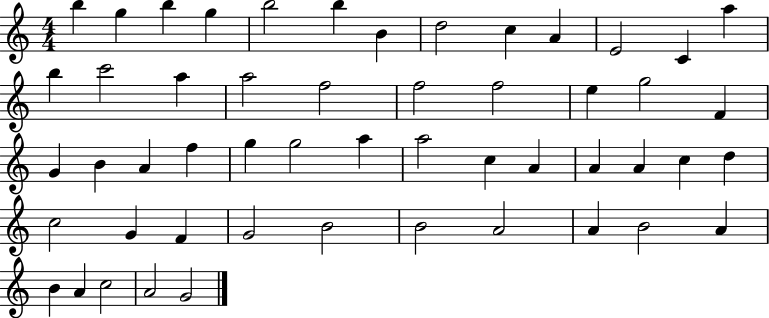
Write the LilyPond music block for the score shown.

{
  \clef treble
  \numericTimeSignature
  \time 4/4
  \key c \major
  b''4 g''4 b''4 g''4 | b''2 b''4 b'4 | d''2 c''4 a'4 | e'2 c'4 a''4 | \break b''4 c'''2 a''4 | a''2 f''2 | f''2 f''2 | e''4 g''2 f'4 | \break g'4 b'4 a'4 f''4 | g''4 g''2 a''4 | a''2 c''4 a'4 | a'4 a'4 c''4 d''4 | \break c''2 g'4 f'4 | g'2 b'2 | b'2 a'2 | a'4 b'2 a'4 | \break b'4 a'4 c''2 | a'2 g'2 | \bar "|."
}